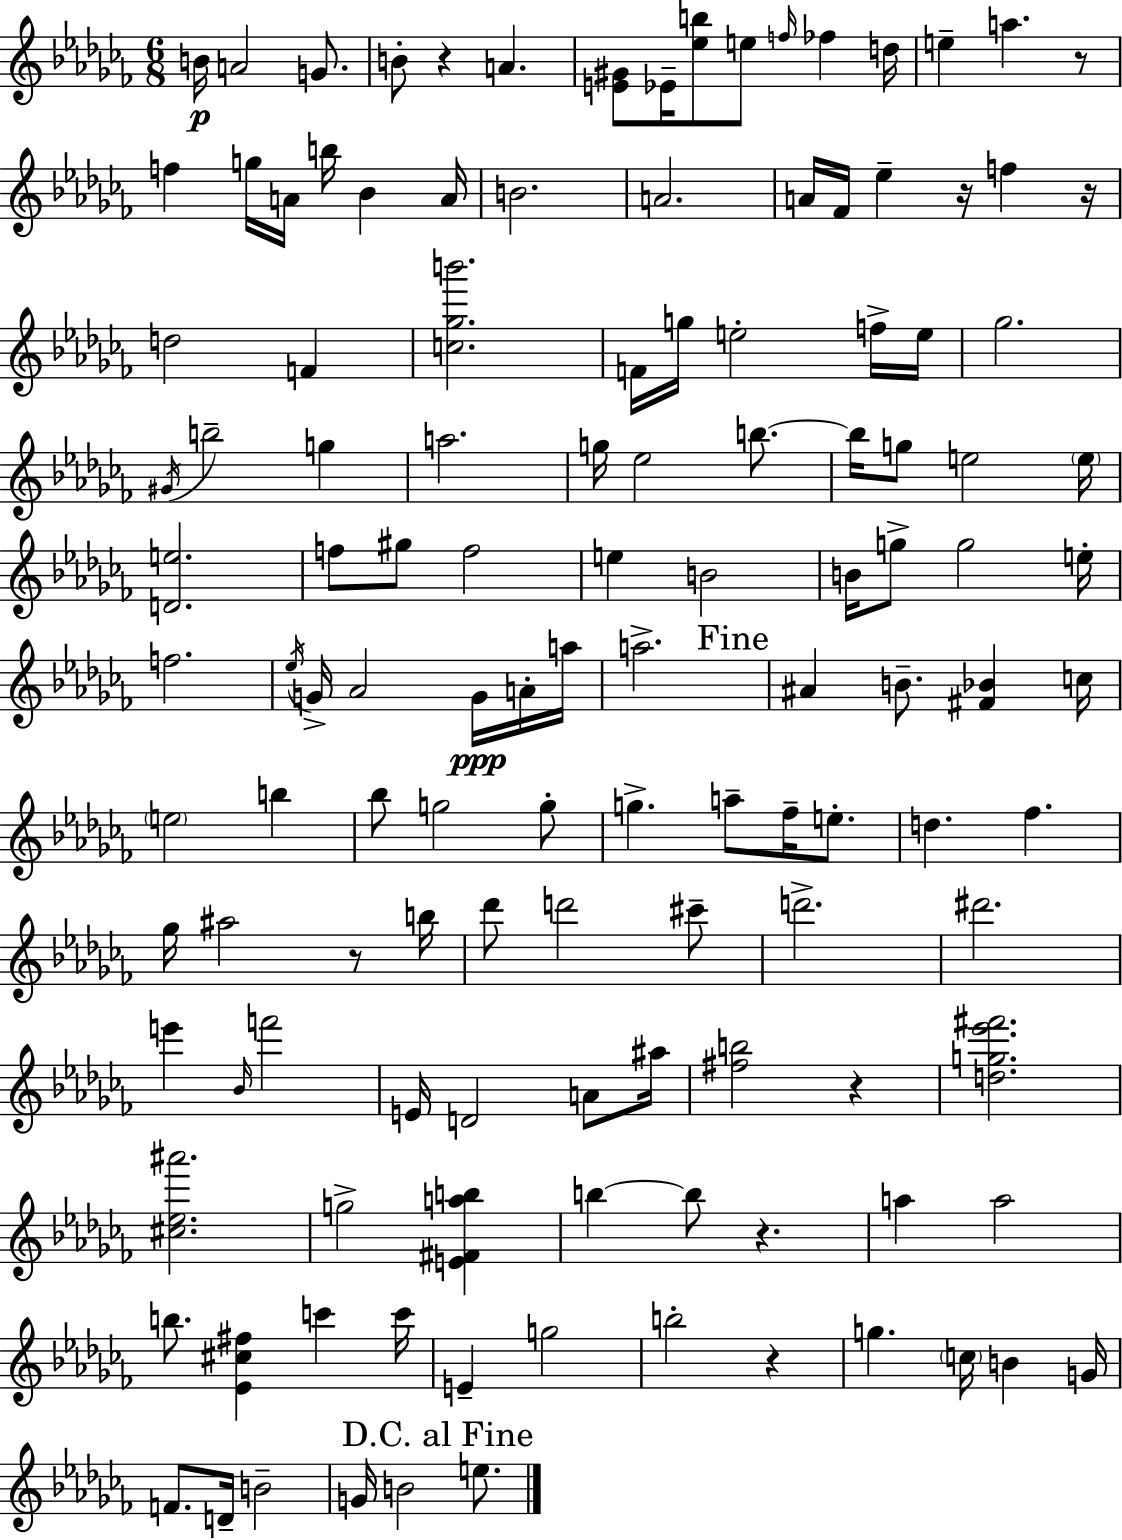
{
  \clef treble
  \numericTimeSignature
  \time 6/8
  \key aes \minor
  b'16\p a'2 g'8. | b'8-. r4 a'4. | <e' gis'>8 ees'16-- <ees'' b''>8 e''8 \grace { f''16 } fes''4 d''16 | e''4-- a''4. r8 | \break f''4 g''16 a'16 b''16 bes'4 a'16 | b'2. | a'2. | a'16 fes'16 ees''4-- r16 f''4 r16 | \break d''2 f'4 | <c'' ges'' b'''>2. | f'16 g''16 e''2-. f''16-> e''16 | ges''2. | \break \acciaccatura { gis'16 } b''2-- g''4 | a''2. | g''16 ees''2 b''8.~ | b''16 g''8 e''2 \parenthesize e''16 | \break <d' e''>2. | f''8 gis''8 f''2 | e''4 b'2 | b'16 g''8-> g''2 e''16-. | \break f''2. | \acciaccatura { ees''16 } g'16-> aes'2 g'16\ppp a'16-. a''16 | a''2.-> | \once \override Score.RehearsalMark.break-visibility = #begin-of-line-invisible \once \override Score.RehearsalMark.self-alignment-X = #RIGHT \mark "Fine" ais'4 b'8.-- <fis' bes'>4 c''16 | \break \parenthesize e''2 b''4 | bes''8 g''2 g''8-. | g''4.-> a''8-- fes''16-- e''8.-. | d''4. fes''4. | \break ges''16 ais''2 r8 b''16 | des'''8 d'''2 cis'''8-- | d'''2.-> | dis'''2. | \break e'''4 \grace { bes'16 } f'''2 | e'16 d'2 a'8 ais''16 | <fis'' b''>2 r4 | <d'' g'' ees''' fis'''>2. | \break <cis'' ees'' ais'''>2. | g''2-> <e' fis' a'' b''>4 | b''4~ b''8 r4. | a''4 a''2 | \break b''8. <ees' cis'' fis''>4 c'''4 c'''16 | e'4-- g''2 | b''2-. r4 | g''4. \parenthesize c''16 b'4 g'16 | \break f'8. d'16-- b'2-- | g'16 b'2 e''8. | \once \override Score.RehearsalMark.break-visibility = #begin-of-line-invisible \once \override Score.RehearsalMark.self-alignment-X = #RIGHT \mark "D.C. al Fine" \bar "|."
}